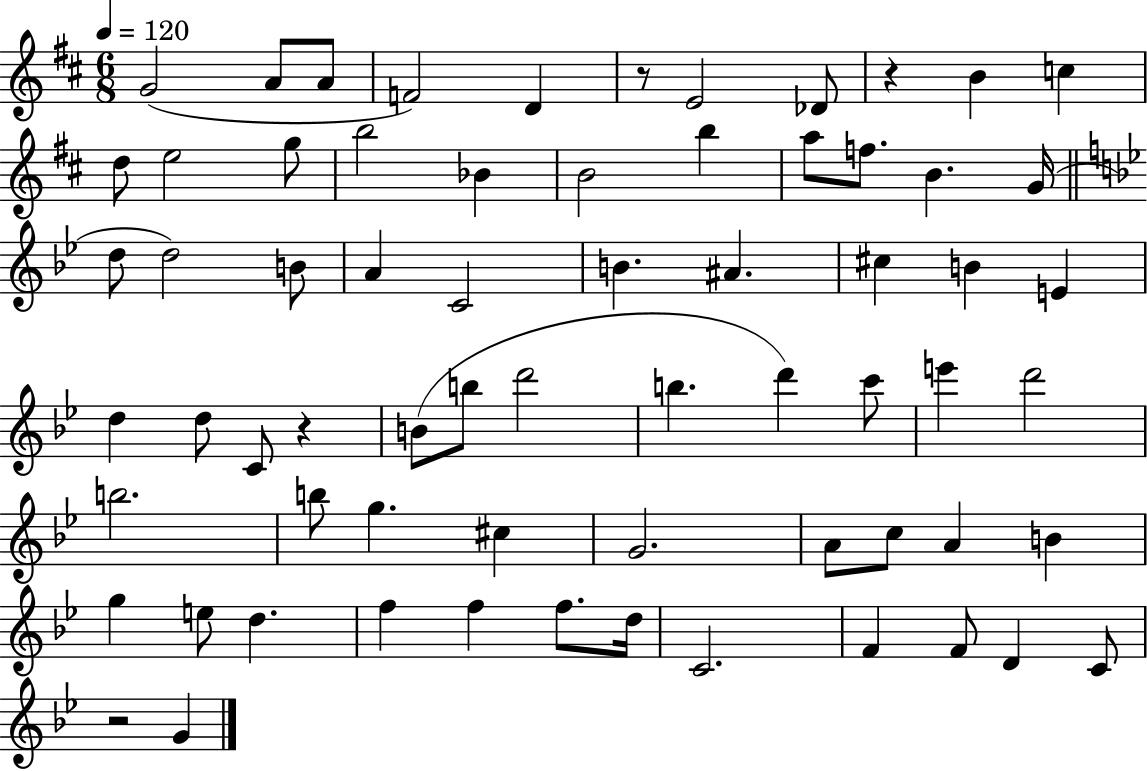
{
  \clef treble
  \numericTimeSignature
  \time 6/8
  \key d \major
  \tempo 4 = 120
  g'2( a'8 a'8 | f'2) d'4 | r8 e'2 des'8 | r4 b'4 c''4 | \break d''8 e''2 g''8 | b''2 bes'4 | b'2 b''4 | a''8 f''8. b'4. g'16( | \break \bar "||" \break \key bes \major d''8 d''2) b'8 | a'4 c'2 | b'4. ais'4. | cis''4 b'4 e'4 | \break d''4 d''8 c'8 r4 | b'8( b''8 d'''2 | b''4. d'''4) c'''8 | e'''4 d'''2 | \break b''2. | b''8 g''4. cis''4 | g'2. | a'8 c''8 a'4 b'4 | \break g''4 e''8 d''4. | f''4 f''4 f''8. d''16 | c'2. | f'4 f'8 d'4 c'8 | \break r2 g'4 | \bar "|."
}